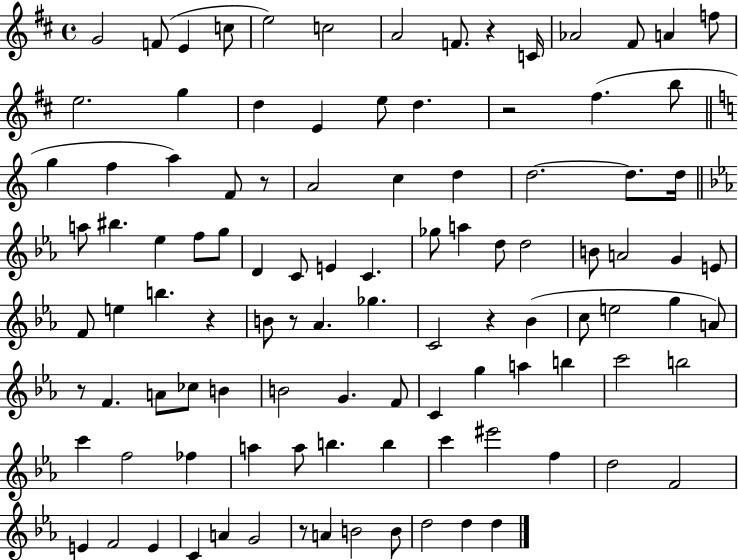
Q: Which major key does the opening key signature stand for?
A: D major